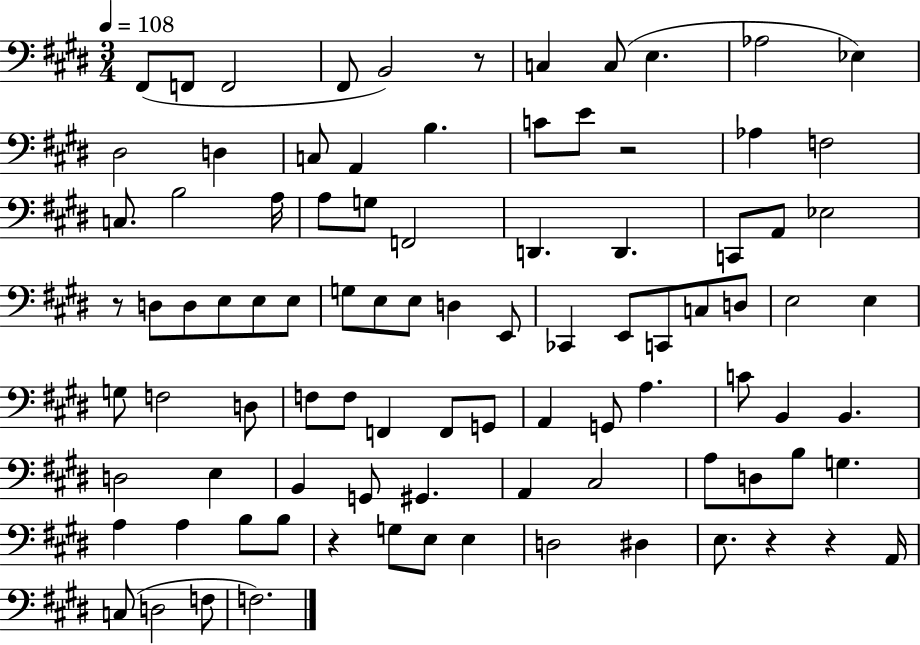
{
  \clef bass
  \numericTimeSignature
  \time 3/4
  \key e \major
  \tempo 4 = 108
  fis,8( f,8 f,2 | fis,8 b,2) r8 | c4 c8( e4. | aes2 ees4) | \break dis2 d4 | c8 a,4 b4. | c'8 e'8 r2 | aes4 f2 | \break c8. b2 a16 | a8 g8 f,2 | d,4. d,4. | c,8 a,8 ees2 | \break r8 d8 d8 e8 e8 e8 | g8 e8 e8 d4 e,8 | ces,4 e,8 c,8 c8 d8 | e2 e4 | \break g8 f2 d8 | f8 f8 f,4 f,8 g,8 | a,4 g,8 a4. | c'8 b,4 b,4. | \break d2 e4 | b,4 g,8 gis,4. | a,4 cis2 | a8 d8 b8 g4. | \break a4 a4 b8 b8 | r4 g8 e8 e4 | d2 dis4 | e8. r4 r4 a,16 | \break c8( d2 f8 | f2.) | \bar "|."
}